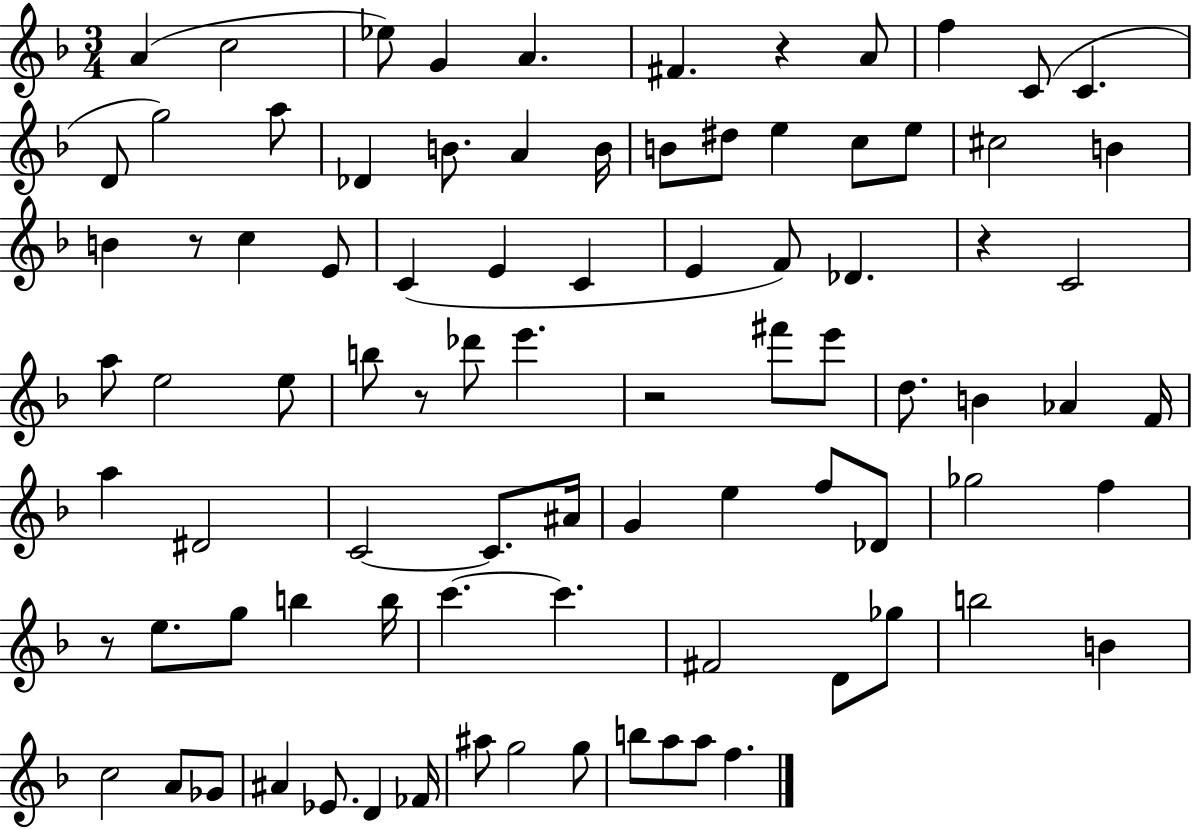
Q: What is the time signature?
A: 3/4